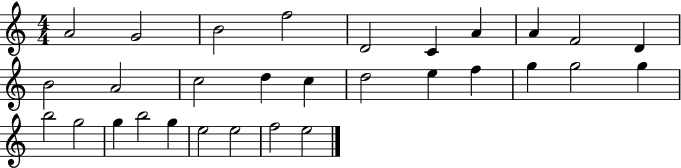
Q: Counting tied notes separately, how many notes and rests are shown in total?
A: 30